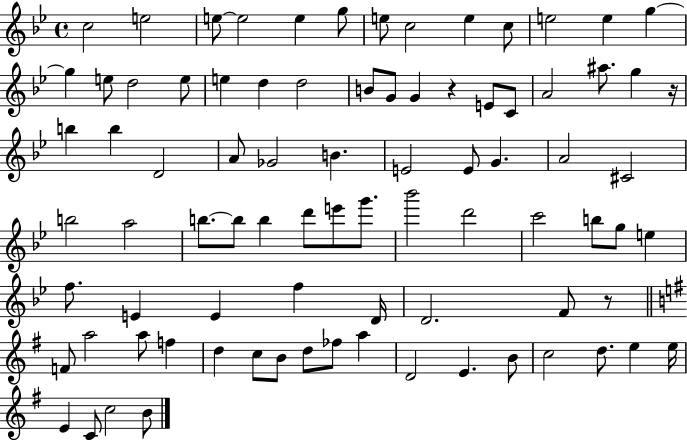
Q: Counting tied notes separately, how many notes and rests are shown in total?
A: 84